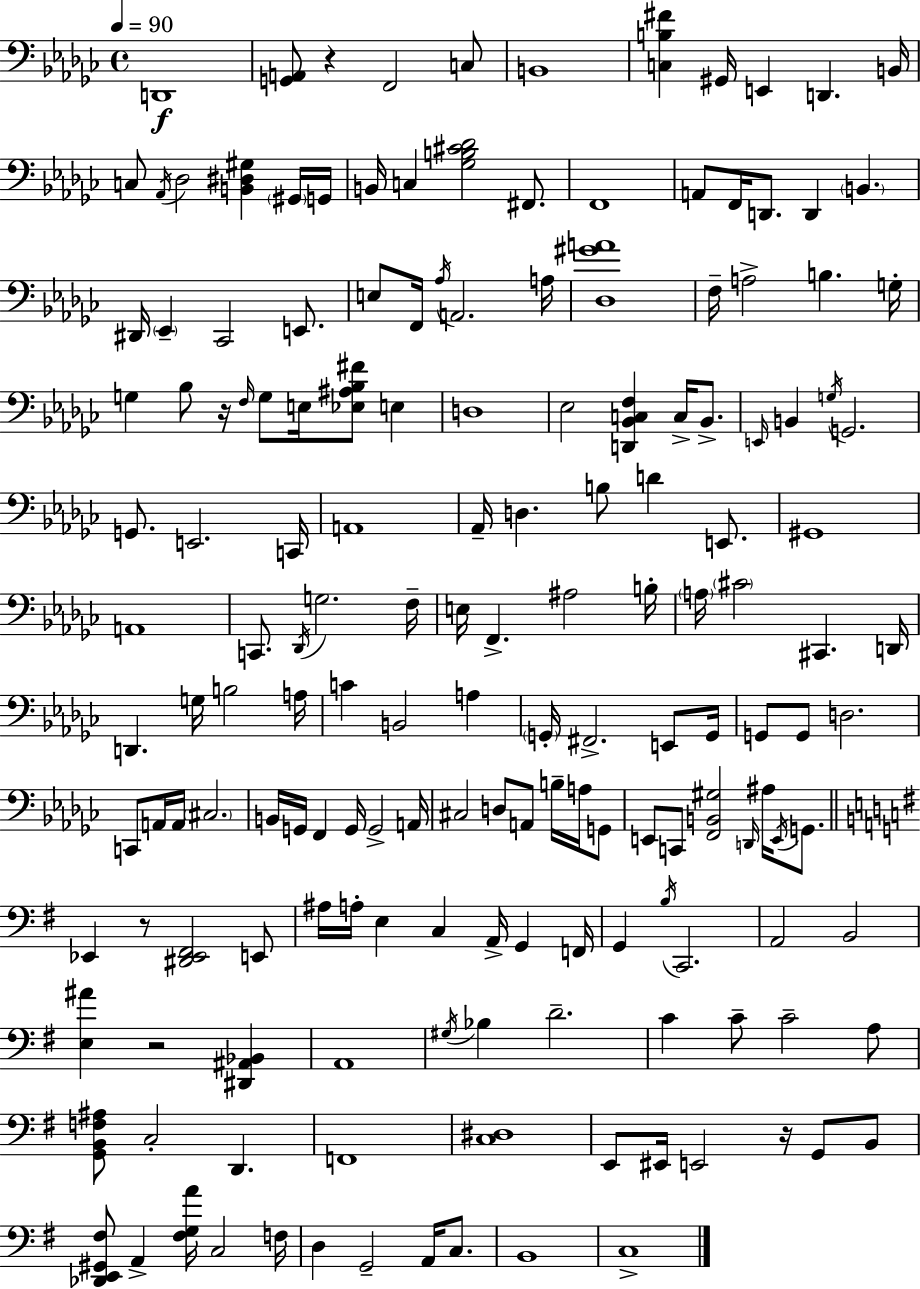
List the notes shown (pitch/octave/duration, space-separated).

D2/w [G2,A2]/e R/q F2/h C3/e B2/w [C3,B3,F#4]/q G#2/s E2/q D2/q. B2/s C3/e {Ab2/s} Db3/h [B2,D#3,G#3]/q G#2/s G2/s B2/s C3/q [Gb3,B3,C#4,Db4]/h F#2/e. F2/w A2/e F2/s D2/e. D2/q B2/q. D#2/s Eb2/q Cb2/h E2/e. E3/e F2/s {Ab3/s} A2/h. A3/s [Db3,G#4,A4]/w F3/s A3/h B3/q. G3/s G3/q Bb3/e R/s {F3/s} G3/e E3/s [Eb3,A#3,Bb3,F#4]/e E3/q D3/w Eb3/h [D2,Bb2,C3,F3]/q C3/s Bb2/e. {E2/s} B2/q {G3/s} G2/h. G2/e. E2/h. C2/s A2/w Ab2/s D3/q. B3/e D4/q E2/e. G#2/w A2/w C2/e. {Db2/s} G3/h. F3/s E3/s F2/q. A#3/h B3/s A3/s C#4/h C#2/q. D2/s D2/q. G3/s B3/h A3/s C4/q B2/h A3/q G2/s F#2/h. E2/e G2/s G2/e G2/e D3/h. C2/e A2/s A2/s C#3/h. B2/s G2/s F2/q G2/s G2/h A2/s C#3/h D3/e A2/e B3/s A3/s G2/e E2/e C2/e [F2,B2,G#3]/h {D2/s} A#3/s {E2/s} G2/e. Eb2/q R/e [D#2,Eb2,F#2]/h E2/e A#3/s A3/s E3/q C3/q A2/s G2/q F2/s G2/q {B3/s} C2/h. A2/h B2/h [E3,A#4]/q R/h [D#2,A#2,Bb2]/q A2/w {G#3/s} Bb3/q D4/h. C4/q C4/e C4/h A3/e [G2,B2,F3,A#3]/e C3/h D2/q. F2/w [C3,D#3]/w E2/e E#2/s E2/h R/s G2/e B2/e [Db2,E2,G#2,F#3]/e A2/q [F#3,G3,A4]/s C3/h F3/s D3/q G2/h A2/s C3/e. B2/w C3/w